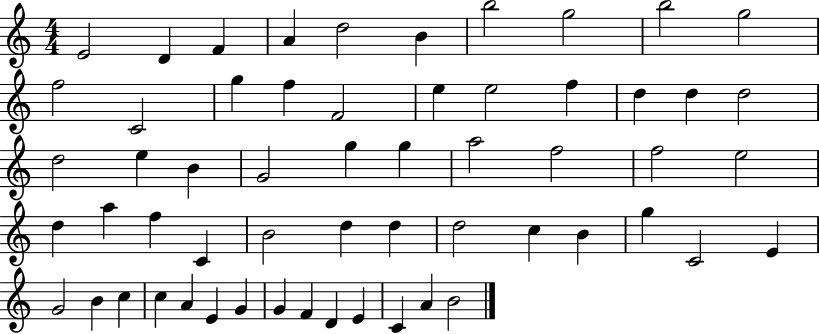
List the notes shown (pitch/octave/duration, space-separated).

E4/h D4/q F4/q A4/q D5/h B4/q B5/h G5/h B5/h G5/h F5/h C4/h G5/q F5/q F4/h E5/q E5/h F5/q D5/q D5/q D5/h D5/h E5/q B4/q G4/h G5/q G5/q A5/h F5/h F5/h E5/h D5/q A5/q F5/q C4/q B4/h D5/q D5/q D5/h C5/q B4/q G5/q C4/h E4/q G4/h B4/q C5/q C5/q A4/q E4/q G4/q G4/q F4/q D4/q E4/q C4/q A4/q B4/h